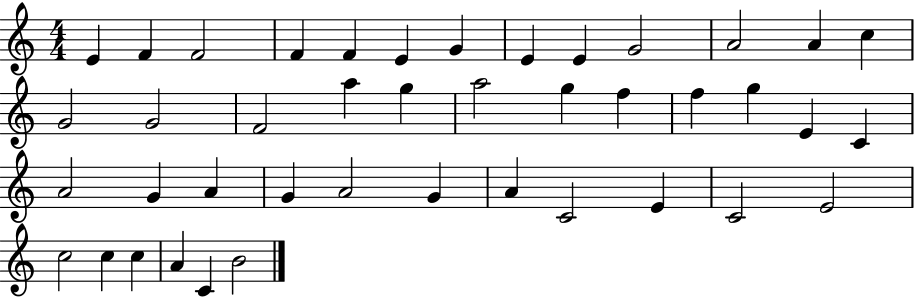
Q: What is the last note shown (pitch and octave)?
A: B4